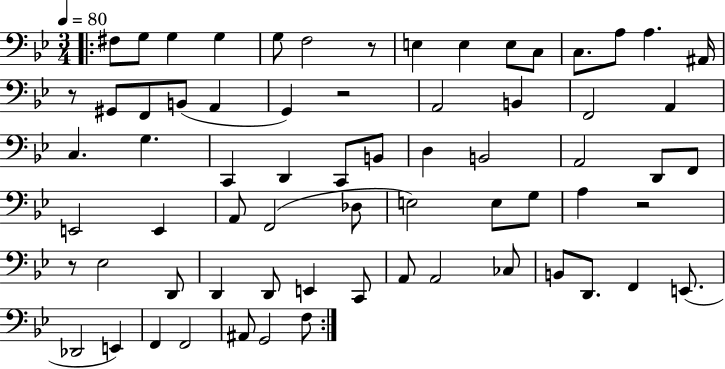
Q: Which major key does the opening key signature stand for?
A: Bb major